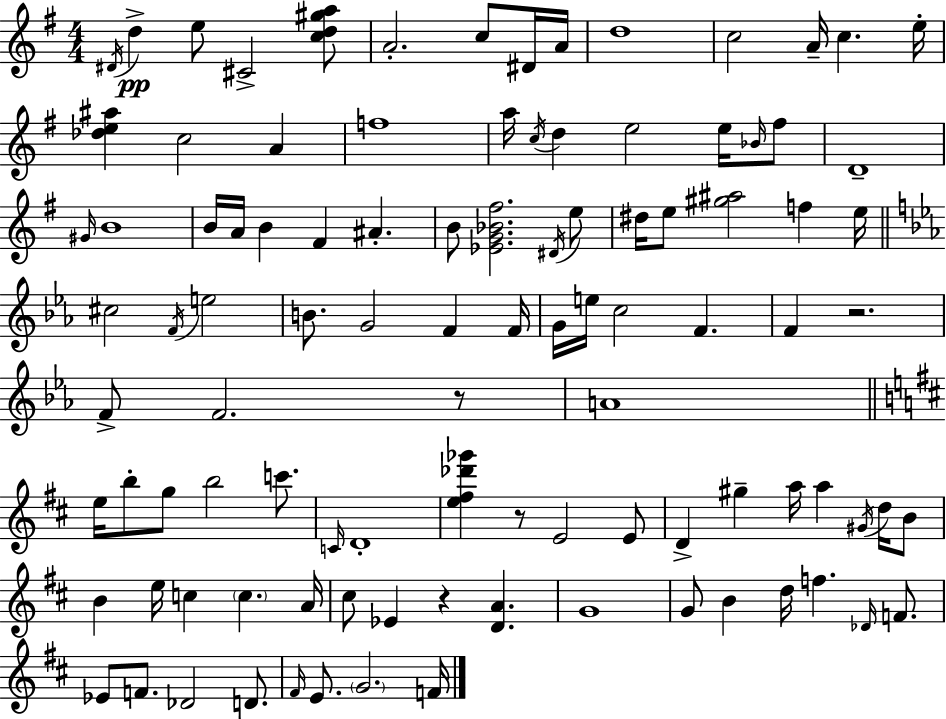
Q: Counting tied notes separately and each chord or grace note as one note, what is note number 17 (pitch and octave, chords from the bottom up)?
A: A4